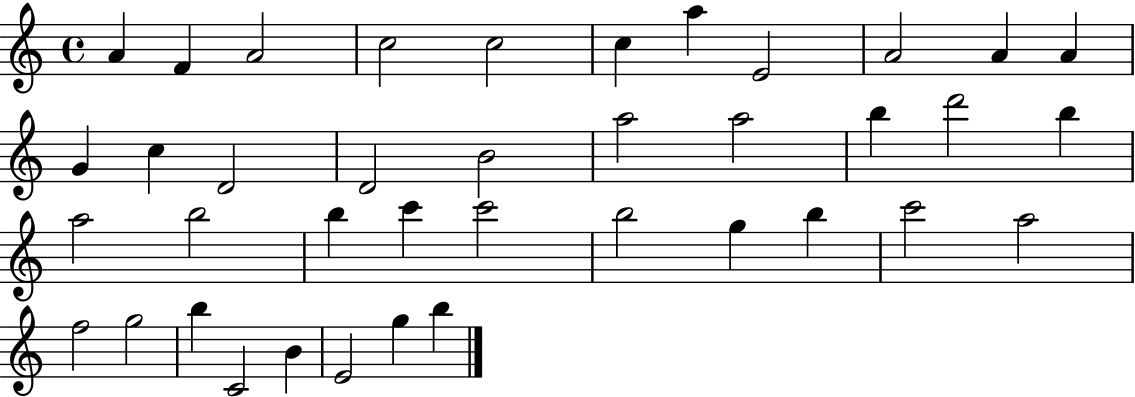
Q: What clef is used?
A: treble